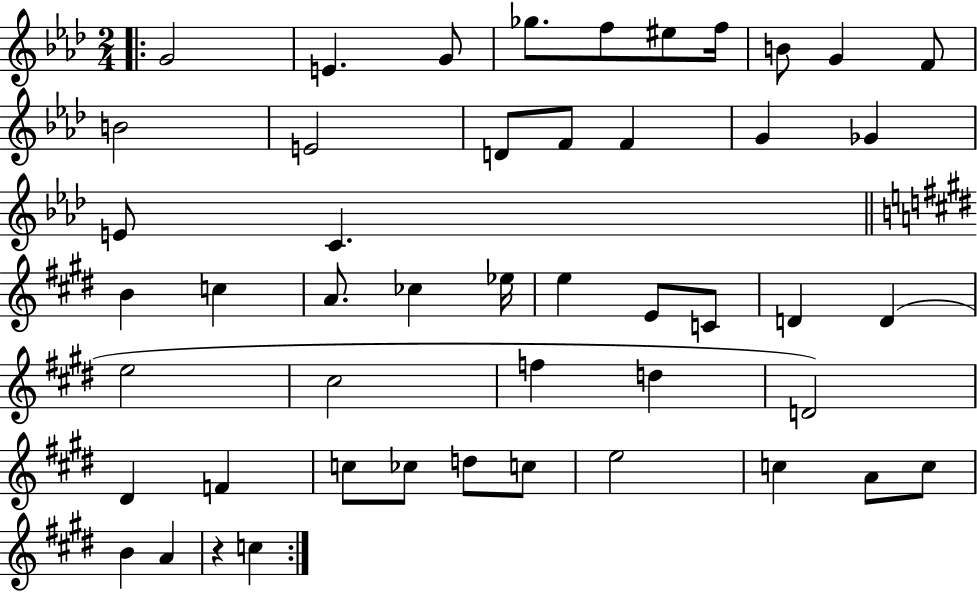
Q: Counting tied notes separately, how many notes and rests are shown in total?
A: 48